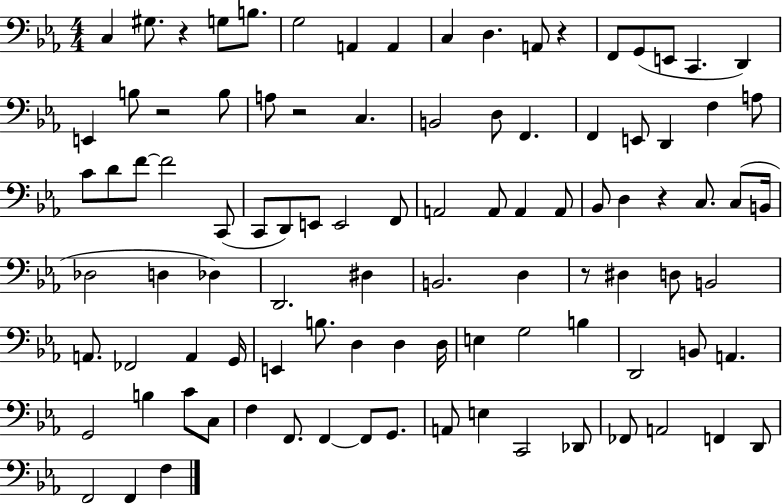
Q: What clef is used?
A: bass